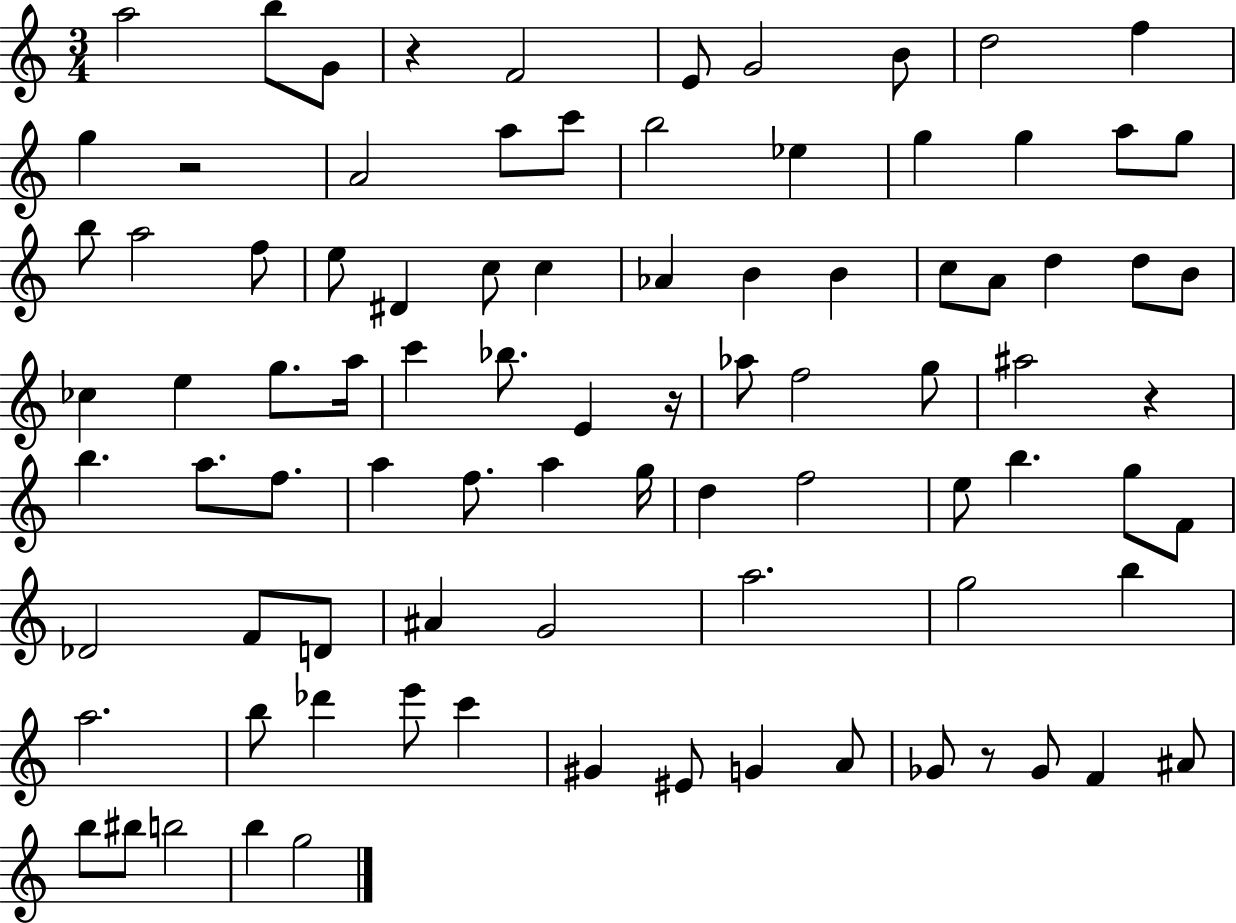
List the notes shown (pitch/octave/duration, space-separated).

A5/h B5/e G4/e R/q F4/h E4/e G4/h B4/e D5/h F5/q G5/q R/h A4/h A5/e C6/e B5/h Eb5/q G5/q G5/q A5/e G5/e B5/e A5/h F5/e E5/e D#4/q C5/e C5/q Ab4/q B4/q B4/q C5/e A4/e D5/q D5/e B4/e Cb5/q E5/q G5/e. A5/s C6/q Bb5/e. E4/q R/s Ab5/e F5/h G5/e A#5/h R/q B5/q. A5/e. F5/e. A5/q F5/e. A5/q G5/s D5/q F5/h E5/e B5/q. G5/e F4/e Db4/h F4/e D4/e A#4/q G4/h A5/h. G5/h B5/q A5/h. B5/e Db6/q E6/e C6/q G#4/q E#4/e G4/q A4/e Gb4/e R/e Gb4/e F4/q A#4/e B5/e B#5/e B5/h B5/q G5/h